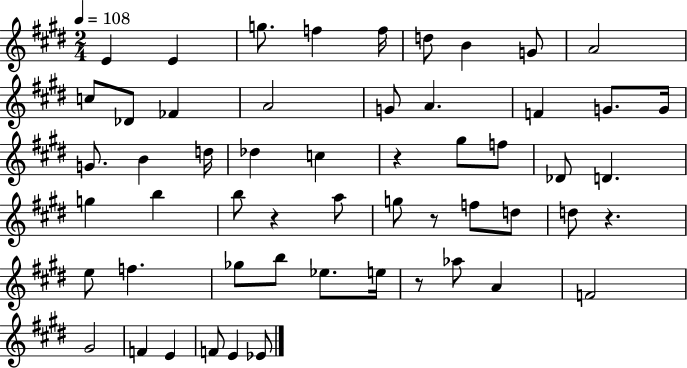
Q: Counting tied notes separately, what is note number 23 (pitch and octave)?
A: C5